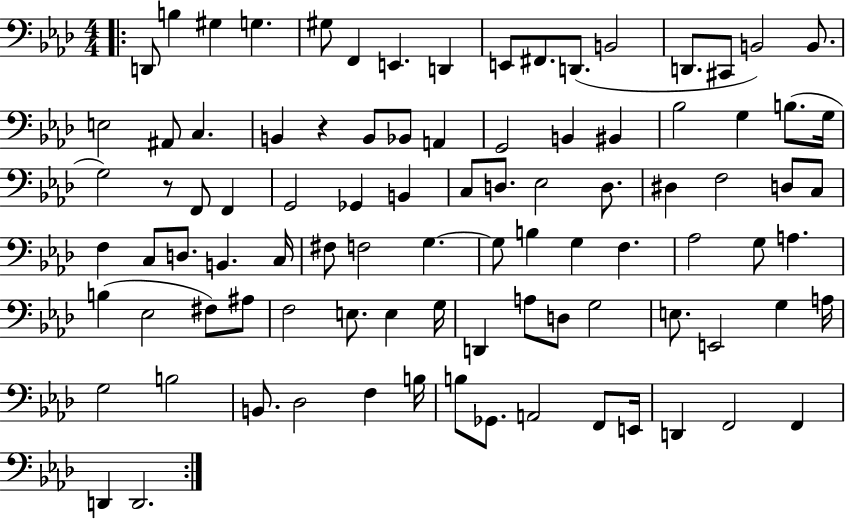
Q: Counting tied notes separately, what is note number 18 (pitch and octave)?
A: A#2